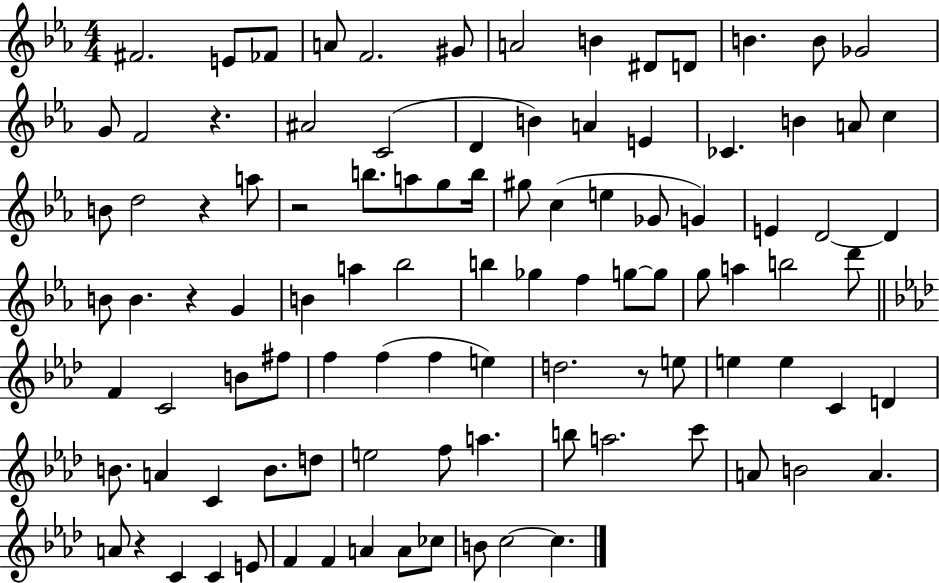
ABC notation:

X:1
T:
M:4/4
L:1/8
K:Eb
^F6 =E _F | =A F6 ^G | =A4 =B2 ^D =D | =B3 =B _G4 |
G F4 z3 | ^A4 (C4 | D2 =B2) =A2 =E2 | _C3 =B2 =A =c2 |
=B d4 z2 =a | z4 =b3/2 =a g =b/2 | ^g (c2 =e2 _G =G2) | =E2 D4- D2 |
=B =B3 z2 G2 | =B2 =a2 _b4 | =b2 _g2 f2 =g- =g | g =a2 =b4 d' ||
K:Ab
F2 C4 =B ^f | f2 (f2 f2 =e2) | =d6 z =e | =e2 =e2 C2 =D2 |
=B3/2 =A2 C2 =B3/2 =d | =e4 f =a3 | =b =a6 c' | =A =B4 =A3 |
=A z2 C2 C2 =E | F2 F2 =A2 =A _c | =B c4- c3 |]